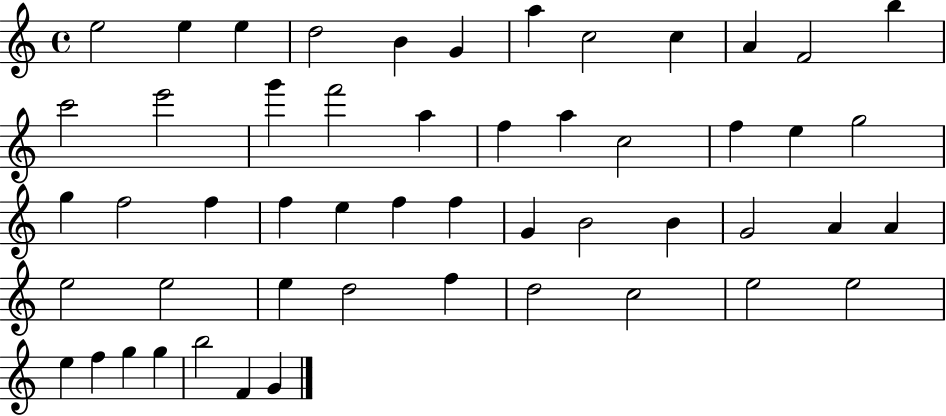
X:1
T:
M:C
L:1/8
K:C
e4 e2 e2 | d4 B2 G2 | a2 c4 c2 | A2 F4 b2 |
c'4 e'4 | g'2 f'4 a2 | f2 a2 c4 | f2 e2 g4 |
g2 f4 f2 | f2 e2 f2 f2 | G2 B4 B2 | G4 A2 A2 |
e4 e4 | e2 d4 f2 | d4 c4 | e4 e4 |
e2 f2 g2 g2 | b4 F2 G2 |]